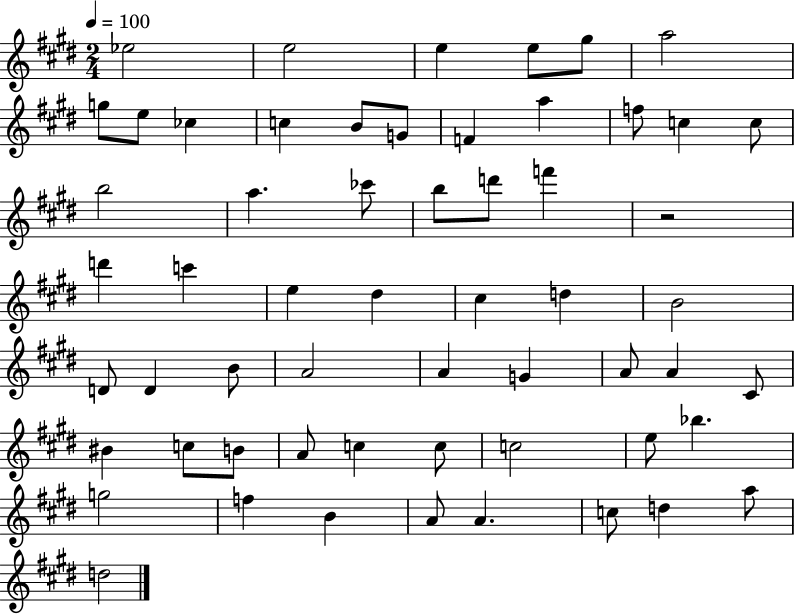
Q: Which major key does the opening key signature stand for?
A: E major